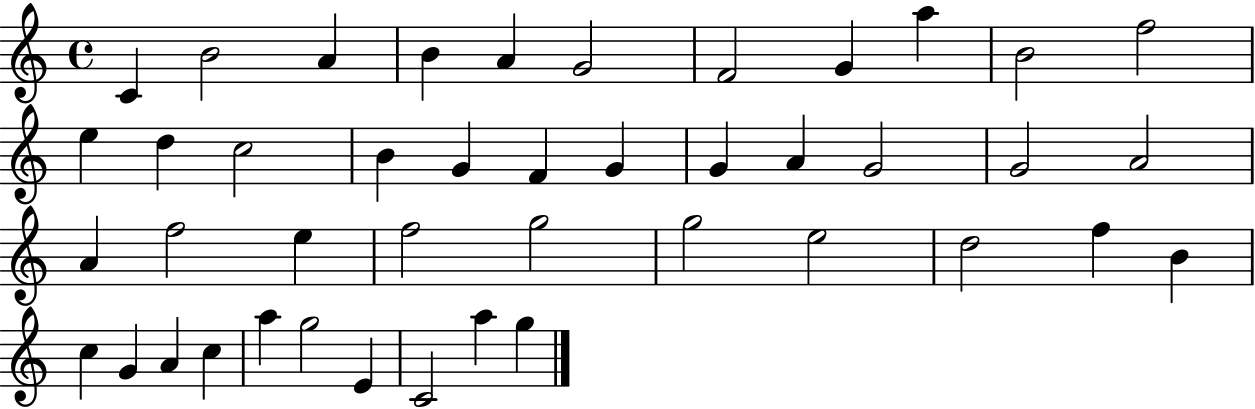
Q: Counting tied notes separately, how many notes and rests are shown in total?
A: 43